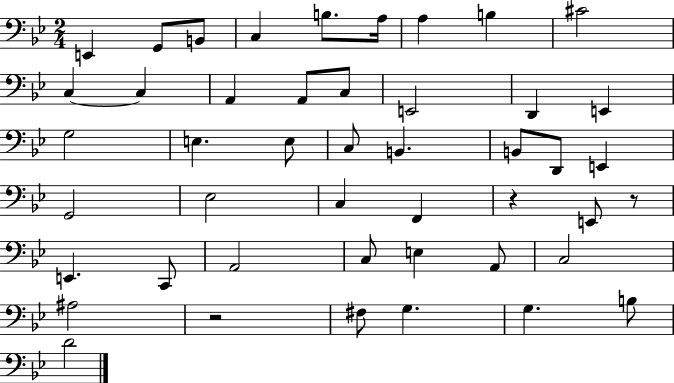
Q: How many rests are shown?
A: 3